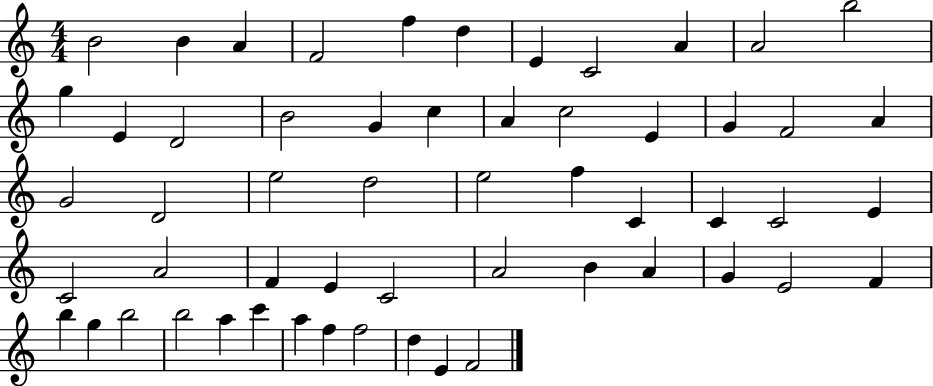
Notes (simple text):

B4/h B4/q A4/q F4/h F5/q D5/q E4/q C4/h A4/q A4/h B5/h G5/q E4/q D4/h B4/h G4/q C5/q A4/q C5/h E4/q G4/q F4/h A4/q G4/h D4/h E5/h D5/h E5/h F5/q C4/q C4/q C4/h E4/q C4/h A4/h F4/q E4/q C4/h A4/h B4/q A4/q G4/q E4/h F4/q B5/q G5/q B5/h B5/h A5/q C6/q A5/q F5/q F5/h D5/q E4/q F4/h